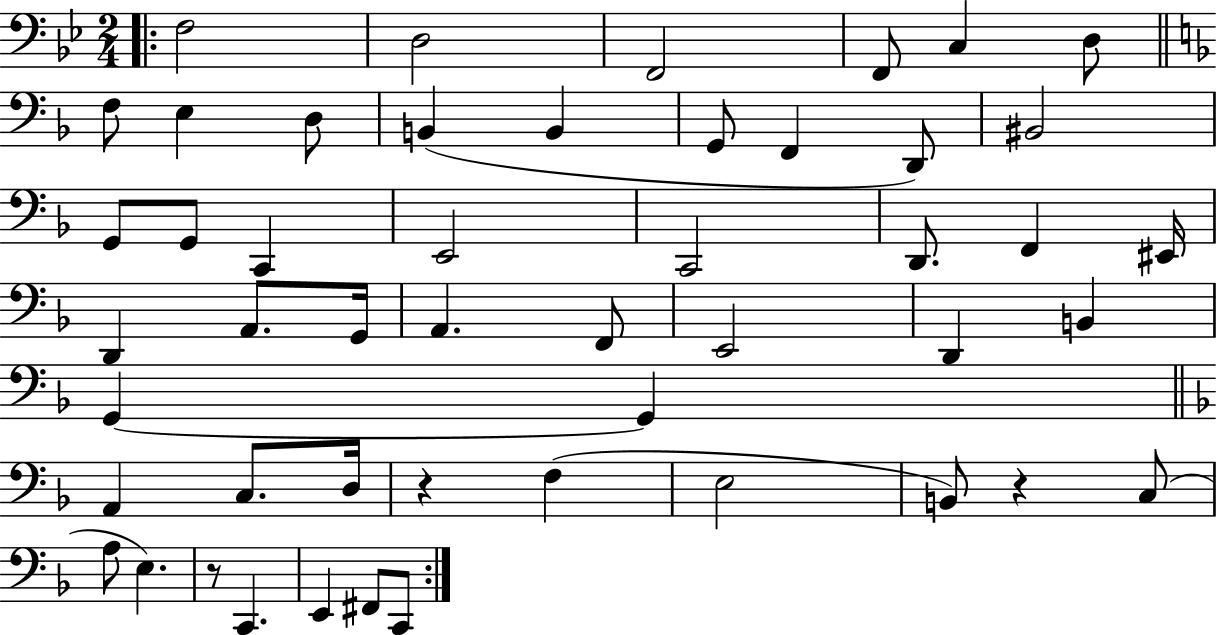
F3/h D3/h F2/h F2/e C3/q D3/e F3/e E3/q D3/e B2/q B2/q G2/e F2/q D2/e B#2/h G2/e G2/e C2/q E2/h C2/h D2/e. F2/q E#2/s D2/q A2/e. G2/s A2/q. F2/e E2/h D2/q B2/q G2/q G2/q A2/q C3/e. D3/s R/q F3/q E3/h B2/e R/q C3/e A3/e E3/q. R/e C2/q. E2/q F#2/e C2/e